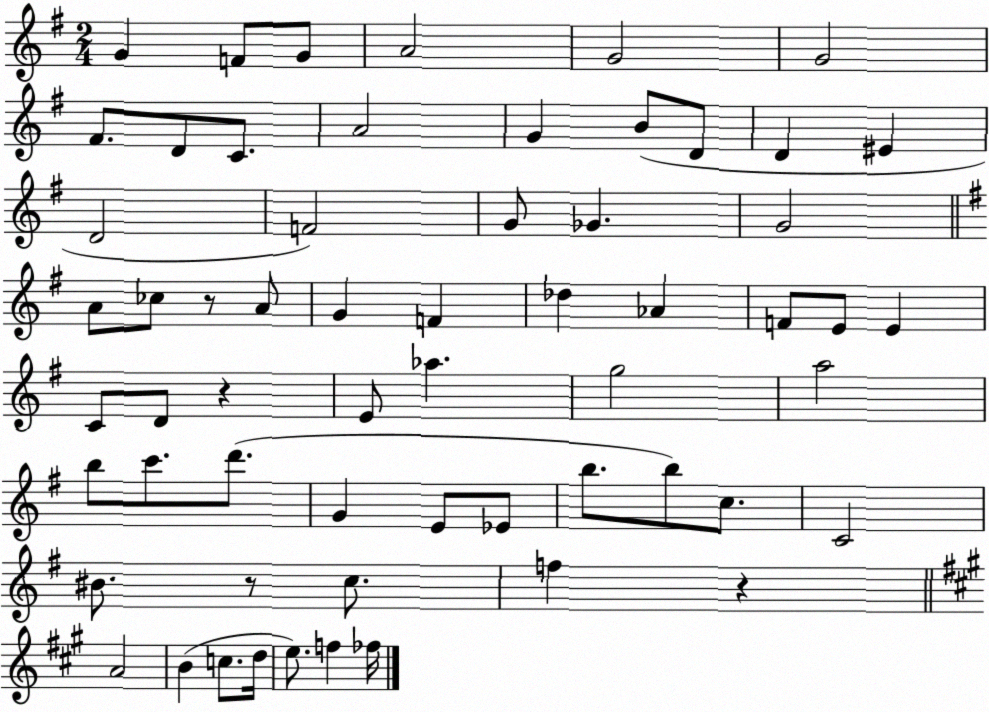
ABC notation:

X:1
T:
M:2/4
L:1/8
K:G
G2 =F G | A4 | G4 | G4 |
F3/2 D C3/2 | A4 | G2 (B D | D2 ^E2 |
D4 | =F4) | G _G3 | G4 ||
K:G
A _c z A | G2 =F2 | _d2 _A2 | =F E E2 |
C D z2 | E _a3 | g4 | a4 |
b c'3/2 (d'3/2 | G2 E _E | b3/2 b) c3/2 | C4 |
^B3/2 z c3/2 | =f2 z2 ||
K:A
A4 | (B2 =c3/2 d/2 | e3/2) =f2 _f/2 |]